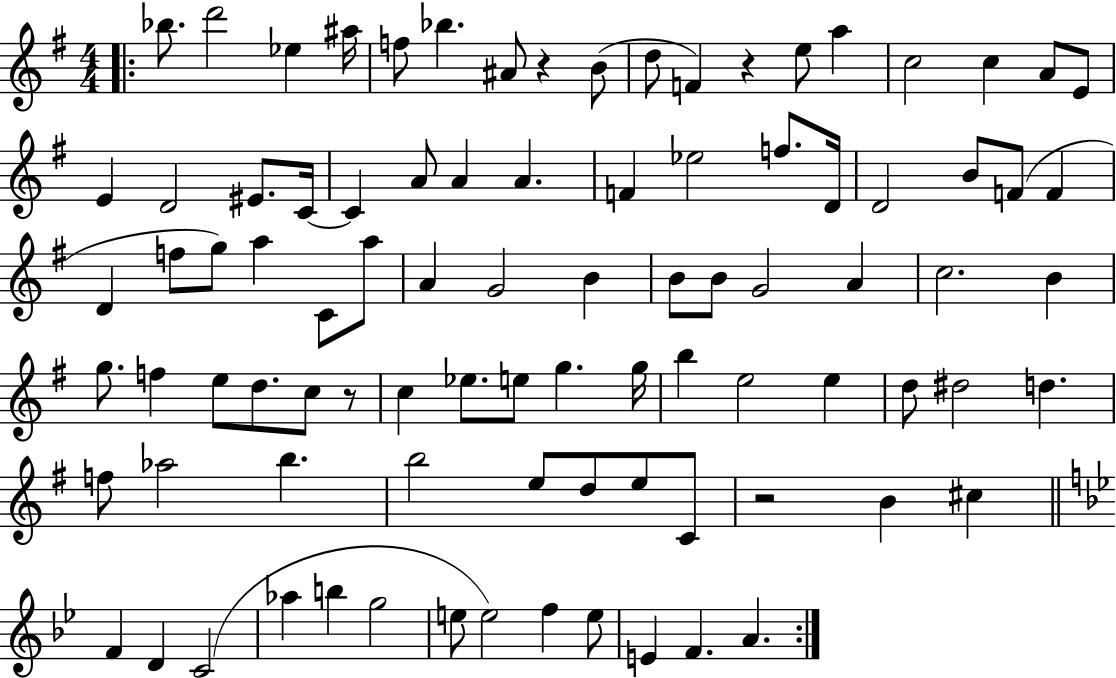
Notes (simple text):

Bb5/e. D6/h Eb5/q A#5/s F5/e Bb5/q. A#4/e R/q B4/e D5/e F4/q R/q E5/e A5/q C5/h C5/q A4/e E4/e E4/q D4/h E#4/e. C4/s C4/q A4/e A4/q A4/q. F4/q Eb5/h F5/e. D4/s D4/h B4/e F4/e F4/q D4/q F5/e G5/e A5/q C4/e A5/e A4/q G4/h B4/q B4/e B4/e G4/h A4/q C5/h. B4/q G5/e. F5/q E5/e D5/e. C5/e R/e C5/q Eb5/e. E5/e G5/q. G5/s B5/q E5/h E5/q D5/e D#5/h D5/q. F5/e Ab5/h B5/q. B5/h E5/e D5/e E5/e C4/e R/h B4/q C#5/q F4/q D4/q C4/h Ab5/q B5/q G5/h E5/e E5/h F5/q E5/e E4/q F4/q. A4/q.